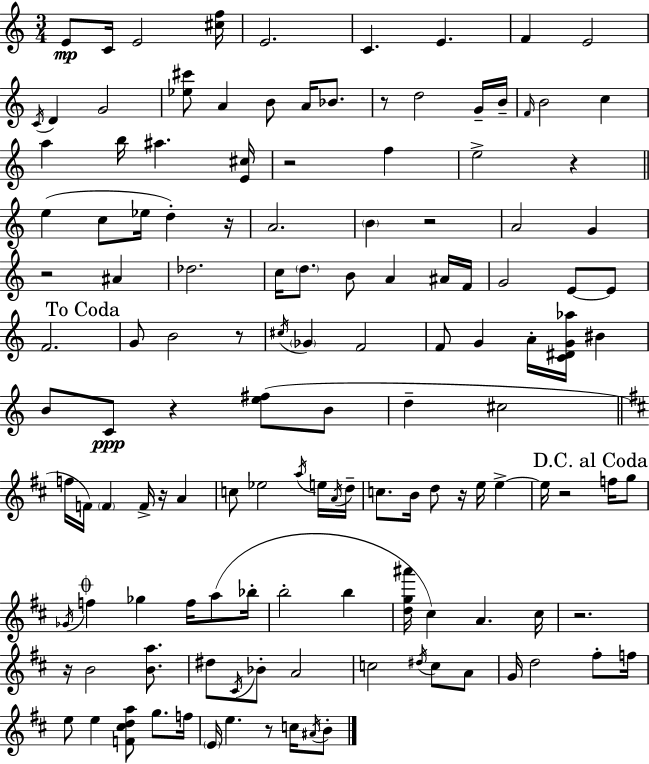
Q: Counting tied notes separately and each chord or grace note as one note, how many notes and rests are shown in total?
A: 134